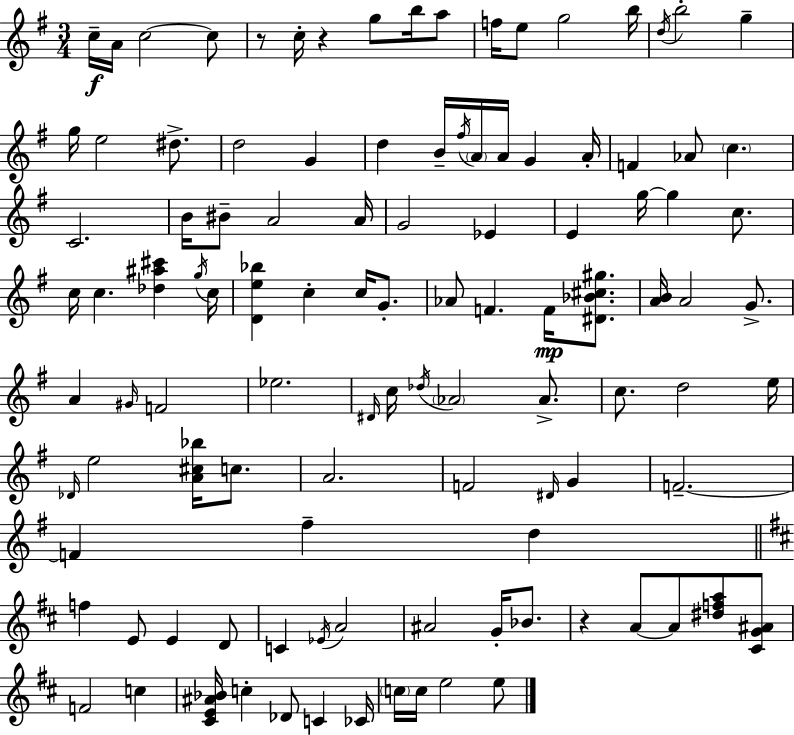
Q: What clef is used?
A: treble